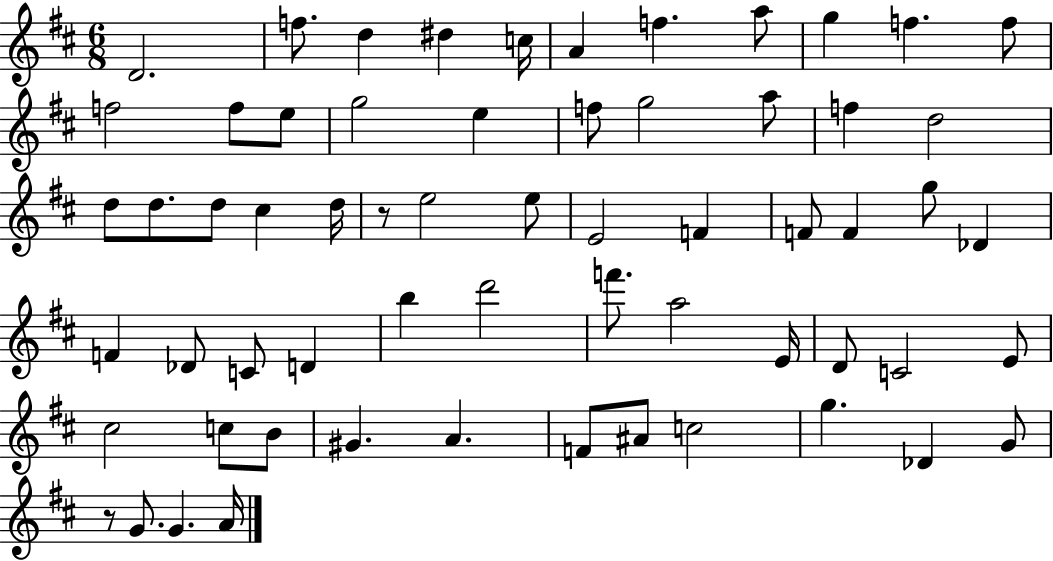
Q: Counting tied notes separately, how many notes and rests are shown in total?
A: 62